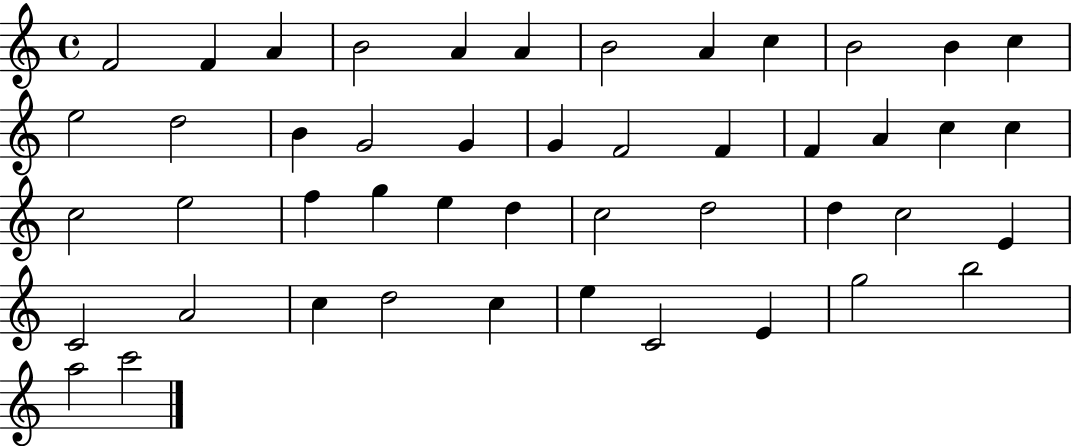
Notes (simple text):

F4/h F4/q A4/q B4/h A4/q A4/q B4/h A4/q C5/q B4/h B4/q C5/q E5/h D5/h B4/q G4/h G4/q G4/q F4/h F4/q F4/q A4/q C5/q C5/q C5/h E5/h F5/q G5/q E5/q D5/q C5/h D5/h D5/q C5/h E4/q C4/h A4/h C5/q D5/h C5/q E5/q C4/h E4/q G5/h B5/h A5/h C6/h